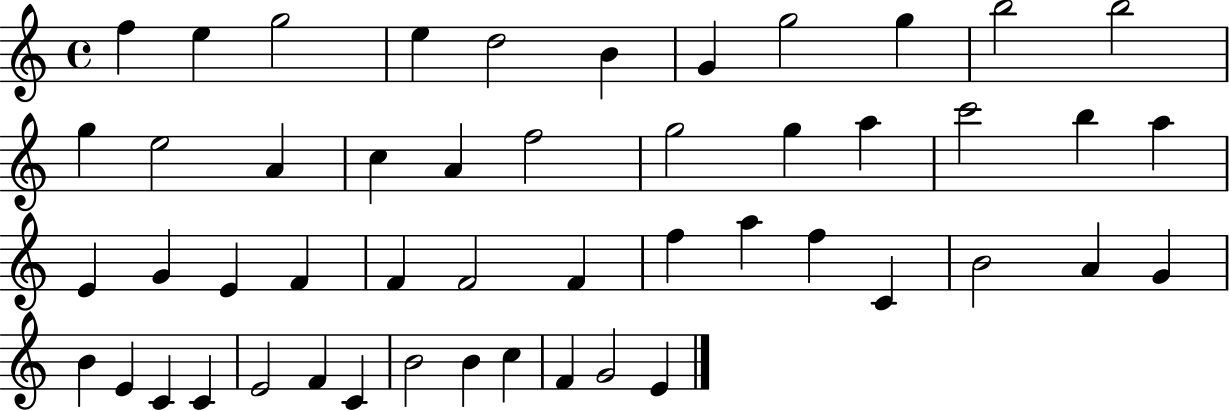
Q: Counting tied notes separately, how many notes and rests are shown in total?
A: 50